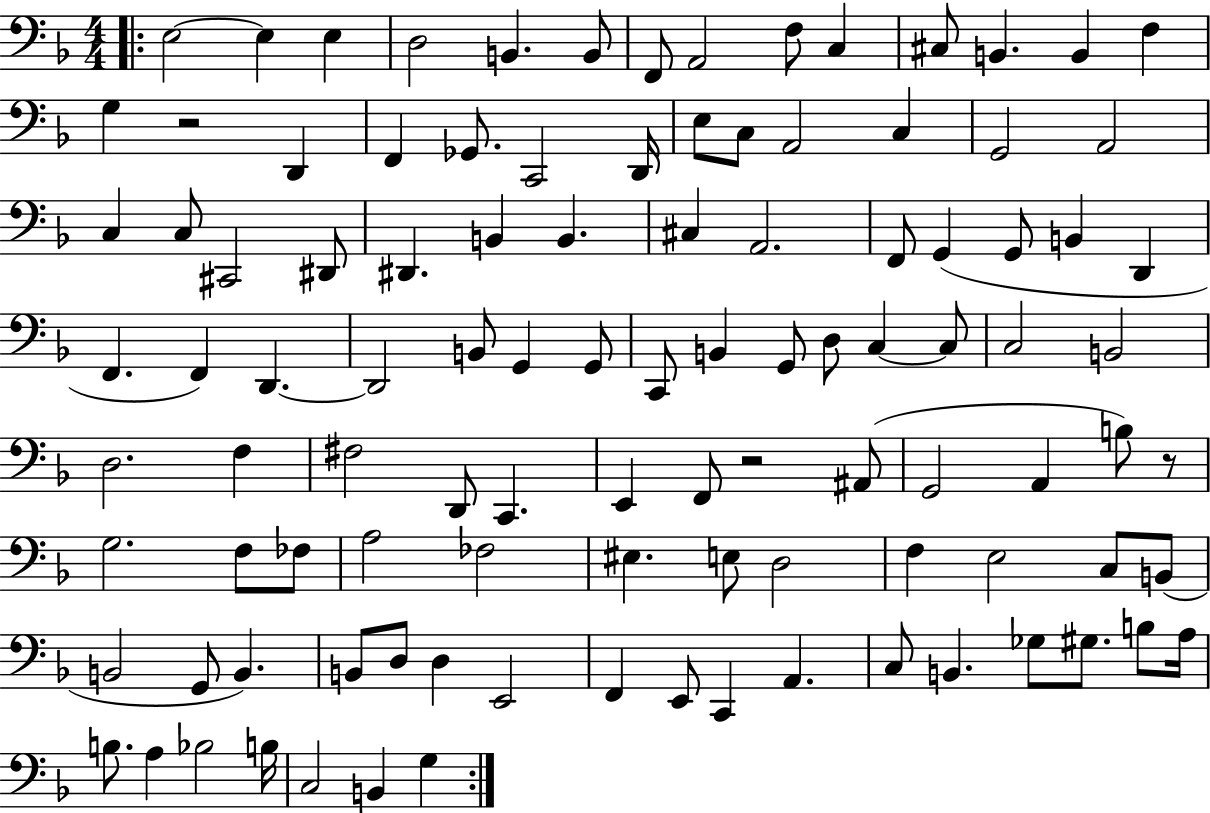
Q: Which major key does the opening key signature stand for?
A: F major